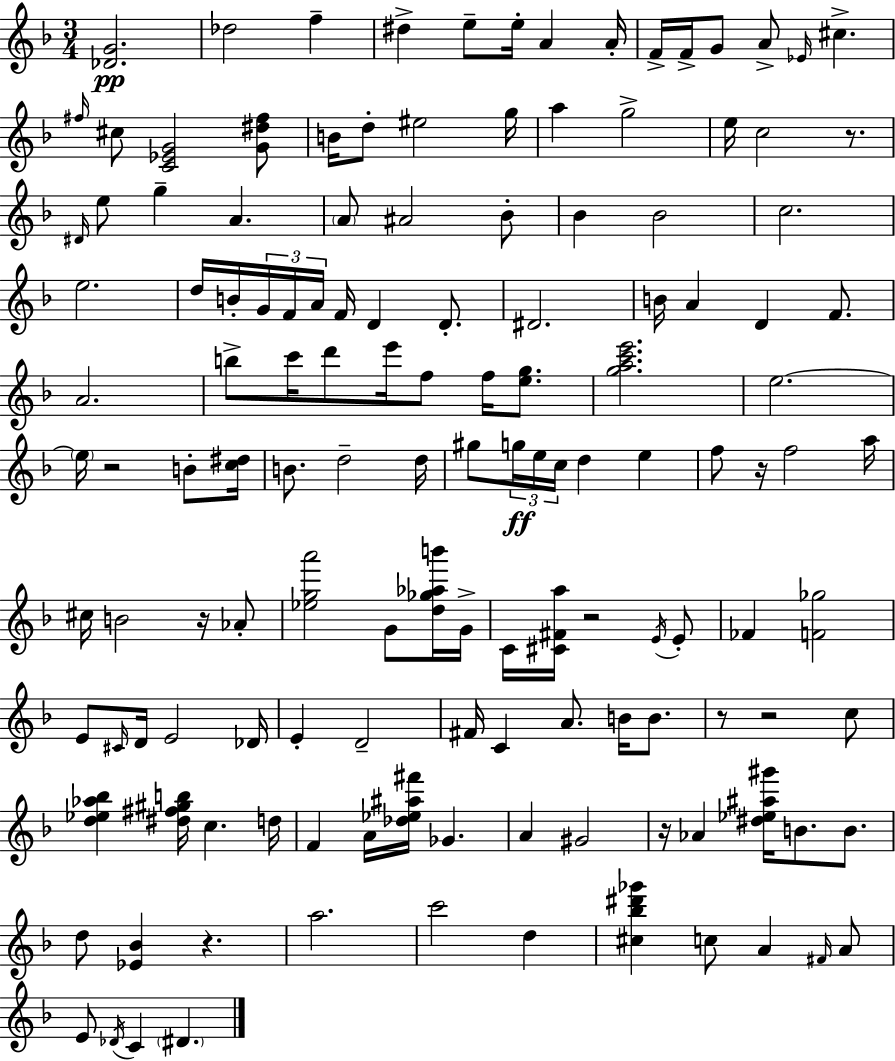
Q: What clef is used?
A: treble